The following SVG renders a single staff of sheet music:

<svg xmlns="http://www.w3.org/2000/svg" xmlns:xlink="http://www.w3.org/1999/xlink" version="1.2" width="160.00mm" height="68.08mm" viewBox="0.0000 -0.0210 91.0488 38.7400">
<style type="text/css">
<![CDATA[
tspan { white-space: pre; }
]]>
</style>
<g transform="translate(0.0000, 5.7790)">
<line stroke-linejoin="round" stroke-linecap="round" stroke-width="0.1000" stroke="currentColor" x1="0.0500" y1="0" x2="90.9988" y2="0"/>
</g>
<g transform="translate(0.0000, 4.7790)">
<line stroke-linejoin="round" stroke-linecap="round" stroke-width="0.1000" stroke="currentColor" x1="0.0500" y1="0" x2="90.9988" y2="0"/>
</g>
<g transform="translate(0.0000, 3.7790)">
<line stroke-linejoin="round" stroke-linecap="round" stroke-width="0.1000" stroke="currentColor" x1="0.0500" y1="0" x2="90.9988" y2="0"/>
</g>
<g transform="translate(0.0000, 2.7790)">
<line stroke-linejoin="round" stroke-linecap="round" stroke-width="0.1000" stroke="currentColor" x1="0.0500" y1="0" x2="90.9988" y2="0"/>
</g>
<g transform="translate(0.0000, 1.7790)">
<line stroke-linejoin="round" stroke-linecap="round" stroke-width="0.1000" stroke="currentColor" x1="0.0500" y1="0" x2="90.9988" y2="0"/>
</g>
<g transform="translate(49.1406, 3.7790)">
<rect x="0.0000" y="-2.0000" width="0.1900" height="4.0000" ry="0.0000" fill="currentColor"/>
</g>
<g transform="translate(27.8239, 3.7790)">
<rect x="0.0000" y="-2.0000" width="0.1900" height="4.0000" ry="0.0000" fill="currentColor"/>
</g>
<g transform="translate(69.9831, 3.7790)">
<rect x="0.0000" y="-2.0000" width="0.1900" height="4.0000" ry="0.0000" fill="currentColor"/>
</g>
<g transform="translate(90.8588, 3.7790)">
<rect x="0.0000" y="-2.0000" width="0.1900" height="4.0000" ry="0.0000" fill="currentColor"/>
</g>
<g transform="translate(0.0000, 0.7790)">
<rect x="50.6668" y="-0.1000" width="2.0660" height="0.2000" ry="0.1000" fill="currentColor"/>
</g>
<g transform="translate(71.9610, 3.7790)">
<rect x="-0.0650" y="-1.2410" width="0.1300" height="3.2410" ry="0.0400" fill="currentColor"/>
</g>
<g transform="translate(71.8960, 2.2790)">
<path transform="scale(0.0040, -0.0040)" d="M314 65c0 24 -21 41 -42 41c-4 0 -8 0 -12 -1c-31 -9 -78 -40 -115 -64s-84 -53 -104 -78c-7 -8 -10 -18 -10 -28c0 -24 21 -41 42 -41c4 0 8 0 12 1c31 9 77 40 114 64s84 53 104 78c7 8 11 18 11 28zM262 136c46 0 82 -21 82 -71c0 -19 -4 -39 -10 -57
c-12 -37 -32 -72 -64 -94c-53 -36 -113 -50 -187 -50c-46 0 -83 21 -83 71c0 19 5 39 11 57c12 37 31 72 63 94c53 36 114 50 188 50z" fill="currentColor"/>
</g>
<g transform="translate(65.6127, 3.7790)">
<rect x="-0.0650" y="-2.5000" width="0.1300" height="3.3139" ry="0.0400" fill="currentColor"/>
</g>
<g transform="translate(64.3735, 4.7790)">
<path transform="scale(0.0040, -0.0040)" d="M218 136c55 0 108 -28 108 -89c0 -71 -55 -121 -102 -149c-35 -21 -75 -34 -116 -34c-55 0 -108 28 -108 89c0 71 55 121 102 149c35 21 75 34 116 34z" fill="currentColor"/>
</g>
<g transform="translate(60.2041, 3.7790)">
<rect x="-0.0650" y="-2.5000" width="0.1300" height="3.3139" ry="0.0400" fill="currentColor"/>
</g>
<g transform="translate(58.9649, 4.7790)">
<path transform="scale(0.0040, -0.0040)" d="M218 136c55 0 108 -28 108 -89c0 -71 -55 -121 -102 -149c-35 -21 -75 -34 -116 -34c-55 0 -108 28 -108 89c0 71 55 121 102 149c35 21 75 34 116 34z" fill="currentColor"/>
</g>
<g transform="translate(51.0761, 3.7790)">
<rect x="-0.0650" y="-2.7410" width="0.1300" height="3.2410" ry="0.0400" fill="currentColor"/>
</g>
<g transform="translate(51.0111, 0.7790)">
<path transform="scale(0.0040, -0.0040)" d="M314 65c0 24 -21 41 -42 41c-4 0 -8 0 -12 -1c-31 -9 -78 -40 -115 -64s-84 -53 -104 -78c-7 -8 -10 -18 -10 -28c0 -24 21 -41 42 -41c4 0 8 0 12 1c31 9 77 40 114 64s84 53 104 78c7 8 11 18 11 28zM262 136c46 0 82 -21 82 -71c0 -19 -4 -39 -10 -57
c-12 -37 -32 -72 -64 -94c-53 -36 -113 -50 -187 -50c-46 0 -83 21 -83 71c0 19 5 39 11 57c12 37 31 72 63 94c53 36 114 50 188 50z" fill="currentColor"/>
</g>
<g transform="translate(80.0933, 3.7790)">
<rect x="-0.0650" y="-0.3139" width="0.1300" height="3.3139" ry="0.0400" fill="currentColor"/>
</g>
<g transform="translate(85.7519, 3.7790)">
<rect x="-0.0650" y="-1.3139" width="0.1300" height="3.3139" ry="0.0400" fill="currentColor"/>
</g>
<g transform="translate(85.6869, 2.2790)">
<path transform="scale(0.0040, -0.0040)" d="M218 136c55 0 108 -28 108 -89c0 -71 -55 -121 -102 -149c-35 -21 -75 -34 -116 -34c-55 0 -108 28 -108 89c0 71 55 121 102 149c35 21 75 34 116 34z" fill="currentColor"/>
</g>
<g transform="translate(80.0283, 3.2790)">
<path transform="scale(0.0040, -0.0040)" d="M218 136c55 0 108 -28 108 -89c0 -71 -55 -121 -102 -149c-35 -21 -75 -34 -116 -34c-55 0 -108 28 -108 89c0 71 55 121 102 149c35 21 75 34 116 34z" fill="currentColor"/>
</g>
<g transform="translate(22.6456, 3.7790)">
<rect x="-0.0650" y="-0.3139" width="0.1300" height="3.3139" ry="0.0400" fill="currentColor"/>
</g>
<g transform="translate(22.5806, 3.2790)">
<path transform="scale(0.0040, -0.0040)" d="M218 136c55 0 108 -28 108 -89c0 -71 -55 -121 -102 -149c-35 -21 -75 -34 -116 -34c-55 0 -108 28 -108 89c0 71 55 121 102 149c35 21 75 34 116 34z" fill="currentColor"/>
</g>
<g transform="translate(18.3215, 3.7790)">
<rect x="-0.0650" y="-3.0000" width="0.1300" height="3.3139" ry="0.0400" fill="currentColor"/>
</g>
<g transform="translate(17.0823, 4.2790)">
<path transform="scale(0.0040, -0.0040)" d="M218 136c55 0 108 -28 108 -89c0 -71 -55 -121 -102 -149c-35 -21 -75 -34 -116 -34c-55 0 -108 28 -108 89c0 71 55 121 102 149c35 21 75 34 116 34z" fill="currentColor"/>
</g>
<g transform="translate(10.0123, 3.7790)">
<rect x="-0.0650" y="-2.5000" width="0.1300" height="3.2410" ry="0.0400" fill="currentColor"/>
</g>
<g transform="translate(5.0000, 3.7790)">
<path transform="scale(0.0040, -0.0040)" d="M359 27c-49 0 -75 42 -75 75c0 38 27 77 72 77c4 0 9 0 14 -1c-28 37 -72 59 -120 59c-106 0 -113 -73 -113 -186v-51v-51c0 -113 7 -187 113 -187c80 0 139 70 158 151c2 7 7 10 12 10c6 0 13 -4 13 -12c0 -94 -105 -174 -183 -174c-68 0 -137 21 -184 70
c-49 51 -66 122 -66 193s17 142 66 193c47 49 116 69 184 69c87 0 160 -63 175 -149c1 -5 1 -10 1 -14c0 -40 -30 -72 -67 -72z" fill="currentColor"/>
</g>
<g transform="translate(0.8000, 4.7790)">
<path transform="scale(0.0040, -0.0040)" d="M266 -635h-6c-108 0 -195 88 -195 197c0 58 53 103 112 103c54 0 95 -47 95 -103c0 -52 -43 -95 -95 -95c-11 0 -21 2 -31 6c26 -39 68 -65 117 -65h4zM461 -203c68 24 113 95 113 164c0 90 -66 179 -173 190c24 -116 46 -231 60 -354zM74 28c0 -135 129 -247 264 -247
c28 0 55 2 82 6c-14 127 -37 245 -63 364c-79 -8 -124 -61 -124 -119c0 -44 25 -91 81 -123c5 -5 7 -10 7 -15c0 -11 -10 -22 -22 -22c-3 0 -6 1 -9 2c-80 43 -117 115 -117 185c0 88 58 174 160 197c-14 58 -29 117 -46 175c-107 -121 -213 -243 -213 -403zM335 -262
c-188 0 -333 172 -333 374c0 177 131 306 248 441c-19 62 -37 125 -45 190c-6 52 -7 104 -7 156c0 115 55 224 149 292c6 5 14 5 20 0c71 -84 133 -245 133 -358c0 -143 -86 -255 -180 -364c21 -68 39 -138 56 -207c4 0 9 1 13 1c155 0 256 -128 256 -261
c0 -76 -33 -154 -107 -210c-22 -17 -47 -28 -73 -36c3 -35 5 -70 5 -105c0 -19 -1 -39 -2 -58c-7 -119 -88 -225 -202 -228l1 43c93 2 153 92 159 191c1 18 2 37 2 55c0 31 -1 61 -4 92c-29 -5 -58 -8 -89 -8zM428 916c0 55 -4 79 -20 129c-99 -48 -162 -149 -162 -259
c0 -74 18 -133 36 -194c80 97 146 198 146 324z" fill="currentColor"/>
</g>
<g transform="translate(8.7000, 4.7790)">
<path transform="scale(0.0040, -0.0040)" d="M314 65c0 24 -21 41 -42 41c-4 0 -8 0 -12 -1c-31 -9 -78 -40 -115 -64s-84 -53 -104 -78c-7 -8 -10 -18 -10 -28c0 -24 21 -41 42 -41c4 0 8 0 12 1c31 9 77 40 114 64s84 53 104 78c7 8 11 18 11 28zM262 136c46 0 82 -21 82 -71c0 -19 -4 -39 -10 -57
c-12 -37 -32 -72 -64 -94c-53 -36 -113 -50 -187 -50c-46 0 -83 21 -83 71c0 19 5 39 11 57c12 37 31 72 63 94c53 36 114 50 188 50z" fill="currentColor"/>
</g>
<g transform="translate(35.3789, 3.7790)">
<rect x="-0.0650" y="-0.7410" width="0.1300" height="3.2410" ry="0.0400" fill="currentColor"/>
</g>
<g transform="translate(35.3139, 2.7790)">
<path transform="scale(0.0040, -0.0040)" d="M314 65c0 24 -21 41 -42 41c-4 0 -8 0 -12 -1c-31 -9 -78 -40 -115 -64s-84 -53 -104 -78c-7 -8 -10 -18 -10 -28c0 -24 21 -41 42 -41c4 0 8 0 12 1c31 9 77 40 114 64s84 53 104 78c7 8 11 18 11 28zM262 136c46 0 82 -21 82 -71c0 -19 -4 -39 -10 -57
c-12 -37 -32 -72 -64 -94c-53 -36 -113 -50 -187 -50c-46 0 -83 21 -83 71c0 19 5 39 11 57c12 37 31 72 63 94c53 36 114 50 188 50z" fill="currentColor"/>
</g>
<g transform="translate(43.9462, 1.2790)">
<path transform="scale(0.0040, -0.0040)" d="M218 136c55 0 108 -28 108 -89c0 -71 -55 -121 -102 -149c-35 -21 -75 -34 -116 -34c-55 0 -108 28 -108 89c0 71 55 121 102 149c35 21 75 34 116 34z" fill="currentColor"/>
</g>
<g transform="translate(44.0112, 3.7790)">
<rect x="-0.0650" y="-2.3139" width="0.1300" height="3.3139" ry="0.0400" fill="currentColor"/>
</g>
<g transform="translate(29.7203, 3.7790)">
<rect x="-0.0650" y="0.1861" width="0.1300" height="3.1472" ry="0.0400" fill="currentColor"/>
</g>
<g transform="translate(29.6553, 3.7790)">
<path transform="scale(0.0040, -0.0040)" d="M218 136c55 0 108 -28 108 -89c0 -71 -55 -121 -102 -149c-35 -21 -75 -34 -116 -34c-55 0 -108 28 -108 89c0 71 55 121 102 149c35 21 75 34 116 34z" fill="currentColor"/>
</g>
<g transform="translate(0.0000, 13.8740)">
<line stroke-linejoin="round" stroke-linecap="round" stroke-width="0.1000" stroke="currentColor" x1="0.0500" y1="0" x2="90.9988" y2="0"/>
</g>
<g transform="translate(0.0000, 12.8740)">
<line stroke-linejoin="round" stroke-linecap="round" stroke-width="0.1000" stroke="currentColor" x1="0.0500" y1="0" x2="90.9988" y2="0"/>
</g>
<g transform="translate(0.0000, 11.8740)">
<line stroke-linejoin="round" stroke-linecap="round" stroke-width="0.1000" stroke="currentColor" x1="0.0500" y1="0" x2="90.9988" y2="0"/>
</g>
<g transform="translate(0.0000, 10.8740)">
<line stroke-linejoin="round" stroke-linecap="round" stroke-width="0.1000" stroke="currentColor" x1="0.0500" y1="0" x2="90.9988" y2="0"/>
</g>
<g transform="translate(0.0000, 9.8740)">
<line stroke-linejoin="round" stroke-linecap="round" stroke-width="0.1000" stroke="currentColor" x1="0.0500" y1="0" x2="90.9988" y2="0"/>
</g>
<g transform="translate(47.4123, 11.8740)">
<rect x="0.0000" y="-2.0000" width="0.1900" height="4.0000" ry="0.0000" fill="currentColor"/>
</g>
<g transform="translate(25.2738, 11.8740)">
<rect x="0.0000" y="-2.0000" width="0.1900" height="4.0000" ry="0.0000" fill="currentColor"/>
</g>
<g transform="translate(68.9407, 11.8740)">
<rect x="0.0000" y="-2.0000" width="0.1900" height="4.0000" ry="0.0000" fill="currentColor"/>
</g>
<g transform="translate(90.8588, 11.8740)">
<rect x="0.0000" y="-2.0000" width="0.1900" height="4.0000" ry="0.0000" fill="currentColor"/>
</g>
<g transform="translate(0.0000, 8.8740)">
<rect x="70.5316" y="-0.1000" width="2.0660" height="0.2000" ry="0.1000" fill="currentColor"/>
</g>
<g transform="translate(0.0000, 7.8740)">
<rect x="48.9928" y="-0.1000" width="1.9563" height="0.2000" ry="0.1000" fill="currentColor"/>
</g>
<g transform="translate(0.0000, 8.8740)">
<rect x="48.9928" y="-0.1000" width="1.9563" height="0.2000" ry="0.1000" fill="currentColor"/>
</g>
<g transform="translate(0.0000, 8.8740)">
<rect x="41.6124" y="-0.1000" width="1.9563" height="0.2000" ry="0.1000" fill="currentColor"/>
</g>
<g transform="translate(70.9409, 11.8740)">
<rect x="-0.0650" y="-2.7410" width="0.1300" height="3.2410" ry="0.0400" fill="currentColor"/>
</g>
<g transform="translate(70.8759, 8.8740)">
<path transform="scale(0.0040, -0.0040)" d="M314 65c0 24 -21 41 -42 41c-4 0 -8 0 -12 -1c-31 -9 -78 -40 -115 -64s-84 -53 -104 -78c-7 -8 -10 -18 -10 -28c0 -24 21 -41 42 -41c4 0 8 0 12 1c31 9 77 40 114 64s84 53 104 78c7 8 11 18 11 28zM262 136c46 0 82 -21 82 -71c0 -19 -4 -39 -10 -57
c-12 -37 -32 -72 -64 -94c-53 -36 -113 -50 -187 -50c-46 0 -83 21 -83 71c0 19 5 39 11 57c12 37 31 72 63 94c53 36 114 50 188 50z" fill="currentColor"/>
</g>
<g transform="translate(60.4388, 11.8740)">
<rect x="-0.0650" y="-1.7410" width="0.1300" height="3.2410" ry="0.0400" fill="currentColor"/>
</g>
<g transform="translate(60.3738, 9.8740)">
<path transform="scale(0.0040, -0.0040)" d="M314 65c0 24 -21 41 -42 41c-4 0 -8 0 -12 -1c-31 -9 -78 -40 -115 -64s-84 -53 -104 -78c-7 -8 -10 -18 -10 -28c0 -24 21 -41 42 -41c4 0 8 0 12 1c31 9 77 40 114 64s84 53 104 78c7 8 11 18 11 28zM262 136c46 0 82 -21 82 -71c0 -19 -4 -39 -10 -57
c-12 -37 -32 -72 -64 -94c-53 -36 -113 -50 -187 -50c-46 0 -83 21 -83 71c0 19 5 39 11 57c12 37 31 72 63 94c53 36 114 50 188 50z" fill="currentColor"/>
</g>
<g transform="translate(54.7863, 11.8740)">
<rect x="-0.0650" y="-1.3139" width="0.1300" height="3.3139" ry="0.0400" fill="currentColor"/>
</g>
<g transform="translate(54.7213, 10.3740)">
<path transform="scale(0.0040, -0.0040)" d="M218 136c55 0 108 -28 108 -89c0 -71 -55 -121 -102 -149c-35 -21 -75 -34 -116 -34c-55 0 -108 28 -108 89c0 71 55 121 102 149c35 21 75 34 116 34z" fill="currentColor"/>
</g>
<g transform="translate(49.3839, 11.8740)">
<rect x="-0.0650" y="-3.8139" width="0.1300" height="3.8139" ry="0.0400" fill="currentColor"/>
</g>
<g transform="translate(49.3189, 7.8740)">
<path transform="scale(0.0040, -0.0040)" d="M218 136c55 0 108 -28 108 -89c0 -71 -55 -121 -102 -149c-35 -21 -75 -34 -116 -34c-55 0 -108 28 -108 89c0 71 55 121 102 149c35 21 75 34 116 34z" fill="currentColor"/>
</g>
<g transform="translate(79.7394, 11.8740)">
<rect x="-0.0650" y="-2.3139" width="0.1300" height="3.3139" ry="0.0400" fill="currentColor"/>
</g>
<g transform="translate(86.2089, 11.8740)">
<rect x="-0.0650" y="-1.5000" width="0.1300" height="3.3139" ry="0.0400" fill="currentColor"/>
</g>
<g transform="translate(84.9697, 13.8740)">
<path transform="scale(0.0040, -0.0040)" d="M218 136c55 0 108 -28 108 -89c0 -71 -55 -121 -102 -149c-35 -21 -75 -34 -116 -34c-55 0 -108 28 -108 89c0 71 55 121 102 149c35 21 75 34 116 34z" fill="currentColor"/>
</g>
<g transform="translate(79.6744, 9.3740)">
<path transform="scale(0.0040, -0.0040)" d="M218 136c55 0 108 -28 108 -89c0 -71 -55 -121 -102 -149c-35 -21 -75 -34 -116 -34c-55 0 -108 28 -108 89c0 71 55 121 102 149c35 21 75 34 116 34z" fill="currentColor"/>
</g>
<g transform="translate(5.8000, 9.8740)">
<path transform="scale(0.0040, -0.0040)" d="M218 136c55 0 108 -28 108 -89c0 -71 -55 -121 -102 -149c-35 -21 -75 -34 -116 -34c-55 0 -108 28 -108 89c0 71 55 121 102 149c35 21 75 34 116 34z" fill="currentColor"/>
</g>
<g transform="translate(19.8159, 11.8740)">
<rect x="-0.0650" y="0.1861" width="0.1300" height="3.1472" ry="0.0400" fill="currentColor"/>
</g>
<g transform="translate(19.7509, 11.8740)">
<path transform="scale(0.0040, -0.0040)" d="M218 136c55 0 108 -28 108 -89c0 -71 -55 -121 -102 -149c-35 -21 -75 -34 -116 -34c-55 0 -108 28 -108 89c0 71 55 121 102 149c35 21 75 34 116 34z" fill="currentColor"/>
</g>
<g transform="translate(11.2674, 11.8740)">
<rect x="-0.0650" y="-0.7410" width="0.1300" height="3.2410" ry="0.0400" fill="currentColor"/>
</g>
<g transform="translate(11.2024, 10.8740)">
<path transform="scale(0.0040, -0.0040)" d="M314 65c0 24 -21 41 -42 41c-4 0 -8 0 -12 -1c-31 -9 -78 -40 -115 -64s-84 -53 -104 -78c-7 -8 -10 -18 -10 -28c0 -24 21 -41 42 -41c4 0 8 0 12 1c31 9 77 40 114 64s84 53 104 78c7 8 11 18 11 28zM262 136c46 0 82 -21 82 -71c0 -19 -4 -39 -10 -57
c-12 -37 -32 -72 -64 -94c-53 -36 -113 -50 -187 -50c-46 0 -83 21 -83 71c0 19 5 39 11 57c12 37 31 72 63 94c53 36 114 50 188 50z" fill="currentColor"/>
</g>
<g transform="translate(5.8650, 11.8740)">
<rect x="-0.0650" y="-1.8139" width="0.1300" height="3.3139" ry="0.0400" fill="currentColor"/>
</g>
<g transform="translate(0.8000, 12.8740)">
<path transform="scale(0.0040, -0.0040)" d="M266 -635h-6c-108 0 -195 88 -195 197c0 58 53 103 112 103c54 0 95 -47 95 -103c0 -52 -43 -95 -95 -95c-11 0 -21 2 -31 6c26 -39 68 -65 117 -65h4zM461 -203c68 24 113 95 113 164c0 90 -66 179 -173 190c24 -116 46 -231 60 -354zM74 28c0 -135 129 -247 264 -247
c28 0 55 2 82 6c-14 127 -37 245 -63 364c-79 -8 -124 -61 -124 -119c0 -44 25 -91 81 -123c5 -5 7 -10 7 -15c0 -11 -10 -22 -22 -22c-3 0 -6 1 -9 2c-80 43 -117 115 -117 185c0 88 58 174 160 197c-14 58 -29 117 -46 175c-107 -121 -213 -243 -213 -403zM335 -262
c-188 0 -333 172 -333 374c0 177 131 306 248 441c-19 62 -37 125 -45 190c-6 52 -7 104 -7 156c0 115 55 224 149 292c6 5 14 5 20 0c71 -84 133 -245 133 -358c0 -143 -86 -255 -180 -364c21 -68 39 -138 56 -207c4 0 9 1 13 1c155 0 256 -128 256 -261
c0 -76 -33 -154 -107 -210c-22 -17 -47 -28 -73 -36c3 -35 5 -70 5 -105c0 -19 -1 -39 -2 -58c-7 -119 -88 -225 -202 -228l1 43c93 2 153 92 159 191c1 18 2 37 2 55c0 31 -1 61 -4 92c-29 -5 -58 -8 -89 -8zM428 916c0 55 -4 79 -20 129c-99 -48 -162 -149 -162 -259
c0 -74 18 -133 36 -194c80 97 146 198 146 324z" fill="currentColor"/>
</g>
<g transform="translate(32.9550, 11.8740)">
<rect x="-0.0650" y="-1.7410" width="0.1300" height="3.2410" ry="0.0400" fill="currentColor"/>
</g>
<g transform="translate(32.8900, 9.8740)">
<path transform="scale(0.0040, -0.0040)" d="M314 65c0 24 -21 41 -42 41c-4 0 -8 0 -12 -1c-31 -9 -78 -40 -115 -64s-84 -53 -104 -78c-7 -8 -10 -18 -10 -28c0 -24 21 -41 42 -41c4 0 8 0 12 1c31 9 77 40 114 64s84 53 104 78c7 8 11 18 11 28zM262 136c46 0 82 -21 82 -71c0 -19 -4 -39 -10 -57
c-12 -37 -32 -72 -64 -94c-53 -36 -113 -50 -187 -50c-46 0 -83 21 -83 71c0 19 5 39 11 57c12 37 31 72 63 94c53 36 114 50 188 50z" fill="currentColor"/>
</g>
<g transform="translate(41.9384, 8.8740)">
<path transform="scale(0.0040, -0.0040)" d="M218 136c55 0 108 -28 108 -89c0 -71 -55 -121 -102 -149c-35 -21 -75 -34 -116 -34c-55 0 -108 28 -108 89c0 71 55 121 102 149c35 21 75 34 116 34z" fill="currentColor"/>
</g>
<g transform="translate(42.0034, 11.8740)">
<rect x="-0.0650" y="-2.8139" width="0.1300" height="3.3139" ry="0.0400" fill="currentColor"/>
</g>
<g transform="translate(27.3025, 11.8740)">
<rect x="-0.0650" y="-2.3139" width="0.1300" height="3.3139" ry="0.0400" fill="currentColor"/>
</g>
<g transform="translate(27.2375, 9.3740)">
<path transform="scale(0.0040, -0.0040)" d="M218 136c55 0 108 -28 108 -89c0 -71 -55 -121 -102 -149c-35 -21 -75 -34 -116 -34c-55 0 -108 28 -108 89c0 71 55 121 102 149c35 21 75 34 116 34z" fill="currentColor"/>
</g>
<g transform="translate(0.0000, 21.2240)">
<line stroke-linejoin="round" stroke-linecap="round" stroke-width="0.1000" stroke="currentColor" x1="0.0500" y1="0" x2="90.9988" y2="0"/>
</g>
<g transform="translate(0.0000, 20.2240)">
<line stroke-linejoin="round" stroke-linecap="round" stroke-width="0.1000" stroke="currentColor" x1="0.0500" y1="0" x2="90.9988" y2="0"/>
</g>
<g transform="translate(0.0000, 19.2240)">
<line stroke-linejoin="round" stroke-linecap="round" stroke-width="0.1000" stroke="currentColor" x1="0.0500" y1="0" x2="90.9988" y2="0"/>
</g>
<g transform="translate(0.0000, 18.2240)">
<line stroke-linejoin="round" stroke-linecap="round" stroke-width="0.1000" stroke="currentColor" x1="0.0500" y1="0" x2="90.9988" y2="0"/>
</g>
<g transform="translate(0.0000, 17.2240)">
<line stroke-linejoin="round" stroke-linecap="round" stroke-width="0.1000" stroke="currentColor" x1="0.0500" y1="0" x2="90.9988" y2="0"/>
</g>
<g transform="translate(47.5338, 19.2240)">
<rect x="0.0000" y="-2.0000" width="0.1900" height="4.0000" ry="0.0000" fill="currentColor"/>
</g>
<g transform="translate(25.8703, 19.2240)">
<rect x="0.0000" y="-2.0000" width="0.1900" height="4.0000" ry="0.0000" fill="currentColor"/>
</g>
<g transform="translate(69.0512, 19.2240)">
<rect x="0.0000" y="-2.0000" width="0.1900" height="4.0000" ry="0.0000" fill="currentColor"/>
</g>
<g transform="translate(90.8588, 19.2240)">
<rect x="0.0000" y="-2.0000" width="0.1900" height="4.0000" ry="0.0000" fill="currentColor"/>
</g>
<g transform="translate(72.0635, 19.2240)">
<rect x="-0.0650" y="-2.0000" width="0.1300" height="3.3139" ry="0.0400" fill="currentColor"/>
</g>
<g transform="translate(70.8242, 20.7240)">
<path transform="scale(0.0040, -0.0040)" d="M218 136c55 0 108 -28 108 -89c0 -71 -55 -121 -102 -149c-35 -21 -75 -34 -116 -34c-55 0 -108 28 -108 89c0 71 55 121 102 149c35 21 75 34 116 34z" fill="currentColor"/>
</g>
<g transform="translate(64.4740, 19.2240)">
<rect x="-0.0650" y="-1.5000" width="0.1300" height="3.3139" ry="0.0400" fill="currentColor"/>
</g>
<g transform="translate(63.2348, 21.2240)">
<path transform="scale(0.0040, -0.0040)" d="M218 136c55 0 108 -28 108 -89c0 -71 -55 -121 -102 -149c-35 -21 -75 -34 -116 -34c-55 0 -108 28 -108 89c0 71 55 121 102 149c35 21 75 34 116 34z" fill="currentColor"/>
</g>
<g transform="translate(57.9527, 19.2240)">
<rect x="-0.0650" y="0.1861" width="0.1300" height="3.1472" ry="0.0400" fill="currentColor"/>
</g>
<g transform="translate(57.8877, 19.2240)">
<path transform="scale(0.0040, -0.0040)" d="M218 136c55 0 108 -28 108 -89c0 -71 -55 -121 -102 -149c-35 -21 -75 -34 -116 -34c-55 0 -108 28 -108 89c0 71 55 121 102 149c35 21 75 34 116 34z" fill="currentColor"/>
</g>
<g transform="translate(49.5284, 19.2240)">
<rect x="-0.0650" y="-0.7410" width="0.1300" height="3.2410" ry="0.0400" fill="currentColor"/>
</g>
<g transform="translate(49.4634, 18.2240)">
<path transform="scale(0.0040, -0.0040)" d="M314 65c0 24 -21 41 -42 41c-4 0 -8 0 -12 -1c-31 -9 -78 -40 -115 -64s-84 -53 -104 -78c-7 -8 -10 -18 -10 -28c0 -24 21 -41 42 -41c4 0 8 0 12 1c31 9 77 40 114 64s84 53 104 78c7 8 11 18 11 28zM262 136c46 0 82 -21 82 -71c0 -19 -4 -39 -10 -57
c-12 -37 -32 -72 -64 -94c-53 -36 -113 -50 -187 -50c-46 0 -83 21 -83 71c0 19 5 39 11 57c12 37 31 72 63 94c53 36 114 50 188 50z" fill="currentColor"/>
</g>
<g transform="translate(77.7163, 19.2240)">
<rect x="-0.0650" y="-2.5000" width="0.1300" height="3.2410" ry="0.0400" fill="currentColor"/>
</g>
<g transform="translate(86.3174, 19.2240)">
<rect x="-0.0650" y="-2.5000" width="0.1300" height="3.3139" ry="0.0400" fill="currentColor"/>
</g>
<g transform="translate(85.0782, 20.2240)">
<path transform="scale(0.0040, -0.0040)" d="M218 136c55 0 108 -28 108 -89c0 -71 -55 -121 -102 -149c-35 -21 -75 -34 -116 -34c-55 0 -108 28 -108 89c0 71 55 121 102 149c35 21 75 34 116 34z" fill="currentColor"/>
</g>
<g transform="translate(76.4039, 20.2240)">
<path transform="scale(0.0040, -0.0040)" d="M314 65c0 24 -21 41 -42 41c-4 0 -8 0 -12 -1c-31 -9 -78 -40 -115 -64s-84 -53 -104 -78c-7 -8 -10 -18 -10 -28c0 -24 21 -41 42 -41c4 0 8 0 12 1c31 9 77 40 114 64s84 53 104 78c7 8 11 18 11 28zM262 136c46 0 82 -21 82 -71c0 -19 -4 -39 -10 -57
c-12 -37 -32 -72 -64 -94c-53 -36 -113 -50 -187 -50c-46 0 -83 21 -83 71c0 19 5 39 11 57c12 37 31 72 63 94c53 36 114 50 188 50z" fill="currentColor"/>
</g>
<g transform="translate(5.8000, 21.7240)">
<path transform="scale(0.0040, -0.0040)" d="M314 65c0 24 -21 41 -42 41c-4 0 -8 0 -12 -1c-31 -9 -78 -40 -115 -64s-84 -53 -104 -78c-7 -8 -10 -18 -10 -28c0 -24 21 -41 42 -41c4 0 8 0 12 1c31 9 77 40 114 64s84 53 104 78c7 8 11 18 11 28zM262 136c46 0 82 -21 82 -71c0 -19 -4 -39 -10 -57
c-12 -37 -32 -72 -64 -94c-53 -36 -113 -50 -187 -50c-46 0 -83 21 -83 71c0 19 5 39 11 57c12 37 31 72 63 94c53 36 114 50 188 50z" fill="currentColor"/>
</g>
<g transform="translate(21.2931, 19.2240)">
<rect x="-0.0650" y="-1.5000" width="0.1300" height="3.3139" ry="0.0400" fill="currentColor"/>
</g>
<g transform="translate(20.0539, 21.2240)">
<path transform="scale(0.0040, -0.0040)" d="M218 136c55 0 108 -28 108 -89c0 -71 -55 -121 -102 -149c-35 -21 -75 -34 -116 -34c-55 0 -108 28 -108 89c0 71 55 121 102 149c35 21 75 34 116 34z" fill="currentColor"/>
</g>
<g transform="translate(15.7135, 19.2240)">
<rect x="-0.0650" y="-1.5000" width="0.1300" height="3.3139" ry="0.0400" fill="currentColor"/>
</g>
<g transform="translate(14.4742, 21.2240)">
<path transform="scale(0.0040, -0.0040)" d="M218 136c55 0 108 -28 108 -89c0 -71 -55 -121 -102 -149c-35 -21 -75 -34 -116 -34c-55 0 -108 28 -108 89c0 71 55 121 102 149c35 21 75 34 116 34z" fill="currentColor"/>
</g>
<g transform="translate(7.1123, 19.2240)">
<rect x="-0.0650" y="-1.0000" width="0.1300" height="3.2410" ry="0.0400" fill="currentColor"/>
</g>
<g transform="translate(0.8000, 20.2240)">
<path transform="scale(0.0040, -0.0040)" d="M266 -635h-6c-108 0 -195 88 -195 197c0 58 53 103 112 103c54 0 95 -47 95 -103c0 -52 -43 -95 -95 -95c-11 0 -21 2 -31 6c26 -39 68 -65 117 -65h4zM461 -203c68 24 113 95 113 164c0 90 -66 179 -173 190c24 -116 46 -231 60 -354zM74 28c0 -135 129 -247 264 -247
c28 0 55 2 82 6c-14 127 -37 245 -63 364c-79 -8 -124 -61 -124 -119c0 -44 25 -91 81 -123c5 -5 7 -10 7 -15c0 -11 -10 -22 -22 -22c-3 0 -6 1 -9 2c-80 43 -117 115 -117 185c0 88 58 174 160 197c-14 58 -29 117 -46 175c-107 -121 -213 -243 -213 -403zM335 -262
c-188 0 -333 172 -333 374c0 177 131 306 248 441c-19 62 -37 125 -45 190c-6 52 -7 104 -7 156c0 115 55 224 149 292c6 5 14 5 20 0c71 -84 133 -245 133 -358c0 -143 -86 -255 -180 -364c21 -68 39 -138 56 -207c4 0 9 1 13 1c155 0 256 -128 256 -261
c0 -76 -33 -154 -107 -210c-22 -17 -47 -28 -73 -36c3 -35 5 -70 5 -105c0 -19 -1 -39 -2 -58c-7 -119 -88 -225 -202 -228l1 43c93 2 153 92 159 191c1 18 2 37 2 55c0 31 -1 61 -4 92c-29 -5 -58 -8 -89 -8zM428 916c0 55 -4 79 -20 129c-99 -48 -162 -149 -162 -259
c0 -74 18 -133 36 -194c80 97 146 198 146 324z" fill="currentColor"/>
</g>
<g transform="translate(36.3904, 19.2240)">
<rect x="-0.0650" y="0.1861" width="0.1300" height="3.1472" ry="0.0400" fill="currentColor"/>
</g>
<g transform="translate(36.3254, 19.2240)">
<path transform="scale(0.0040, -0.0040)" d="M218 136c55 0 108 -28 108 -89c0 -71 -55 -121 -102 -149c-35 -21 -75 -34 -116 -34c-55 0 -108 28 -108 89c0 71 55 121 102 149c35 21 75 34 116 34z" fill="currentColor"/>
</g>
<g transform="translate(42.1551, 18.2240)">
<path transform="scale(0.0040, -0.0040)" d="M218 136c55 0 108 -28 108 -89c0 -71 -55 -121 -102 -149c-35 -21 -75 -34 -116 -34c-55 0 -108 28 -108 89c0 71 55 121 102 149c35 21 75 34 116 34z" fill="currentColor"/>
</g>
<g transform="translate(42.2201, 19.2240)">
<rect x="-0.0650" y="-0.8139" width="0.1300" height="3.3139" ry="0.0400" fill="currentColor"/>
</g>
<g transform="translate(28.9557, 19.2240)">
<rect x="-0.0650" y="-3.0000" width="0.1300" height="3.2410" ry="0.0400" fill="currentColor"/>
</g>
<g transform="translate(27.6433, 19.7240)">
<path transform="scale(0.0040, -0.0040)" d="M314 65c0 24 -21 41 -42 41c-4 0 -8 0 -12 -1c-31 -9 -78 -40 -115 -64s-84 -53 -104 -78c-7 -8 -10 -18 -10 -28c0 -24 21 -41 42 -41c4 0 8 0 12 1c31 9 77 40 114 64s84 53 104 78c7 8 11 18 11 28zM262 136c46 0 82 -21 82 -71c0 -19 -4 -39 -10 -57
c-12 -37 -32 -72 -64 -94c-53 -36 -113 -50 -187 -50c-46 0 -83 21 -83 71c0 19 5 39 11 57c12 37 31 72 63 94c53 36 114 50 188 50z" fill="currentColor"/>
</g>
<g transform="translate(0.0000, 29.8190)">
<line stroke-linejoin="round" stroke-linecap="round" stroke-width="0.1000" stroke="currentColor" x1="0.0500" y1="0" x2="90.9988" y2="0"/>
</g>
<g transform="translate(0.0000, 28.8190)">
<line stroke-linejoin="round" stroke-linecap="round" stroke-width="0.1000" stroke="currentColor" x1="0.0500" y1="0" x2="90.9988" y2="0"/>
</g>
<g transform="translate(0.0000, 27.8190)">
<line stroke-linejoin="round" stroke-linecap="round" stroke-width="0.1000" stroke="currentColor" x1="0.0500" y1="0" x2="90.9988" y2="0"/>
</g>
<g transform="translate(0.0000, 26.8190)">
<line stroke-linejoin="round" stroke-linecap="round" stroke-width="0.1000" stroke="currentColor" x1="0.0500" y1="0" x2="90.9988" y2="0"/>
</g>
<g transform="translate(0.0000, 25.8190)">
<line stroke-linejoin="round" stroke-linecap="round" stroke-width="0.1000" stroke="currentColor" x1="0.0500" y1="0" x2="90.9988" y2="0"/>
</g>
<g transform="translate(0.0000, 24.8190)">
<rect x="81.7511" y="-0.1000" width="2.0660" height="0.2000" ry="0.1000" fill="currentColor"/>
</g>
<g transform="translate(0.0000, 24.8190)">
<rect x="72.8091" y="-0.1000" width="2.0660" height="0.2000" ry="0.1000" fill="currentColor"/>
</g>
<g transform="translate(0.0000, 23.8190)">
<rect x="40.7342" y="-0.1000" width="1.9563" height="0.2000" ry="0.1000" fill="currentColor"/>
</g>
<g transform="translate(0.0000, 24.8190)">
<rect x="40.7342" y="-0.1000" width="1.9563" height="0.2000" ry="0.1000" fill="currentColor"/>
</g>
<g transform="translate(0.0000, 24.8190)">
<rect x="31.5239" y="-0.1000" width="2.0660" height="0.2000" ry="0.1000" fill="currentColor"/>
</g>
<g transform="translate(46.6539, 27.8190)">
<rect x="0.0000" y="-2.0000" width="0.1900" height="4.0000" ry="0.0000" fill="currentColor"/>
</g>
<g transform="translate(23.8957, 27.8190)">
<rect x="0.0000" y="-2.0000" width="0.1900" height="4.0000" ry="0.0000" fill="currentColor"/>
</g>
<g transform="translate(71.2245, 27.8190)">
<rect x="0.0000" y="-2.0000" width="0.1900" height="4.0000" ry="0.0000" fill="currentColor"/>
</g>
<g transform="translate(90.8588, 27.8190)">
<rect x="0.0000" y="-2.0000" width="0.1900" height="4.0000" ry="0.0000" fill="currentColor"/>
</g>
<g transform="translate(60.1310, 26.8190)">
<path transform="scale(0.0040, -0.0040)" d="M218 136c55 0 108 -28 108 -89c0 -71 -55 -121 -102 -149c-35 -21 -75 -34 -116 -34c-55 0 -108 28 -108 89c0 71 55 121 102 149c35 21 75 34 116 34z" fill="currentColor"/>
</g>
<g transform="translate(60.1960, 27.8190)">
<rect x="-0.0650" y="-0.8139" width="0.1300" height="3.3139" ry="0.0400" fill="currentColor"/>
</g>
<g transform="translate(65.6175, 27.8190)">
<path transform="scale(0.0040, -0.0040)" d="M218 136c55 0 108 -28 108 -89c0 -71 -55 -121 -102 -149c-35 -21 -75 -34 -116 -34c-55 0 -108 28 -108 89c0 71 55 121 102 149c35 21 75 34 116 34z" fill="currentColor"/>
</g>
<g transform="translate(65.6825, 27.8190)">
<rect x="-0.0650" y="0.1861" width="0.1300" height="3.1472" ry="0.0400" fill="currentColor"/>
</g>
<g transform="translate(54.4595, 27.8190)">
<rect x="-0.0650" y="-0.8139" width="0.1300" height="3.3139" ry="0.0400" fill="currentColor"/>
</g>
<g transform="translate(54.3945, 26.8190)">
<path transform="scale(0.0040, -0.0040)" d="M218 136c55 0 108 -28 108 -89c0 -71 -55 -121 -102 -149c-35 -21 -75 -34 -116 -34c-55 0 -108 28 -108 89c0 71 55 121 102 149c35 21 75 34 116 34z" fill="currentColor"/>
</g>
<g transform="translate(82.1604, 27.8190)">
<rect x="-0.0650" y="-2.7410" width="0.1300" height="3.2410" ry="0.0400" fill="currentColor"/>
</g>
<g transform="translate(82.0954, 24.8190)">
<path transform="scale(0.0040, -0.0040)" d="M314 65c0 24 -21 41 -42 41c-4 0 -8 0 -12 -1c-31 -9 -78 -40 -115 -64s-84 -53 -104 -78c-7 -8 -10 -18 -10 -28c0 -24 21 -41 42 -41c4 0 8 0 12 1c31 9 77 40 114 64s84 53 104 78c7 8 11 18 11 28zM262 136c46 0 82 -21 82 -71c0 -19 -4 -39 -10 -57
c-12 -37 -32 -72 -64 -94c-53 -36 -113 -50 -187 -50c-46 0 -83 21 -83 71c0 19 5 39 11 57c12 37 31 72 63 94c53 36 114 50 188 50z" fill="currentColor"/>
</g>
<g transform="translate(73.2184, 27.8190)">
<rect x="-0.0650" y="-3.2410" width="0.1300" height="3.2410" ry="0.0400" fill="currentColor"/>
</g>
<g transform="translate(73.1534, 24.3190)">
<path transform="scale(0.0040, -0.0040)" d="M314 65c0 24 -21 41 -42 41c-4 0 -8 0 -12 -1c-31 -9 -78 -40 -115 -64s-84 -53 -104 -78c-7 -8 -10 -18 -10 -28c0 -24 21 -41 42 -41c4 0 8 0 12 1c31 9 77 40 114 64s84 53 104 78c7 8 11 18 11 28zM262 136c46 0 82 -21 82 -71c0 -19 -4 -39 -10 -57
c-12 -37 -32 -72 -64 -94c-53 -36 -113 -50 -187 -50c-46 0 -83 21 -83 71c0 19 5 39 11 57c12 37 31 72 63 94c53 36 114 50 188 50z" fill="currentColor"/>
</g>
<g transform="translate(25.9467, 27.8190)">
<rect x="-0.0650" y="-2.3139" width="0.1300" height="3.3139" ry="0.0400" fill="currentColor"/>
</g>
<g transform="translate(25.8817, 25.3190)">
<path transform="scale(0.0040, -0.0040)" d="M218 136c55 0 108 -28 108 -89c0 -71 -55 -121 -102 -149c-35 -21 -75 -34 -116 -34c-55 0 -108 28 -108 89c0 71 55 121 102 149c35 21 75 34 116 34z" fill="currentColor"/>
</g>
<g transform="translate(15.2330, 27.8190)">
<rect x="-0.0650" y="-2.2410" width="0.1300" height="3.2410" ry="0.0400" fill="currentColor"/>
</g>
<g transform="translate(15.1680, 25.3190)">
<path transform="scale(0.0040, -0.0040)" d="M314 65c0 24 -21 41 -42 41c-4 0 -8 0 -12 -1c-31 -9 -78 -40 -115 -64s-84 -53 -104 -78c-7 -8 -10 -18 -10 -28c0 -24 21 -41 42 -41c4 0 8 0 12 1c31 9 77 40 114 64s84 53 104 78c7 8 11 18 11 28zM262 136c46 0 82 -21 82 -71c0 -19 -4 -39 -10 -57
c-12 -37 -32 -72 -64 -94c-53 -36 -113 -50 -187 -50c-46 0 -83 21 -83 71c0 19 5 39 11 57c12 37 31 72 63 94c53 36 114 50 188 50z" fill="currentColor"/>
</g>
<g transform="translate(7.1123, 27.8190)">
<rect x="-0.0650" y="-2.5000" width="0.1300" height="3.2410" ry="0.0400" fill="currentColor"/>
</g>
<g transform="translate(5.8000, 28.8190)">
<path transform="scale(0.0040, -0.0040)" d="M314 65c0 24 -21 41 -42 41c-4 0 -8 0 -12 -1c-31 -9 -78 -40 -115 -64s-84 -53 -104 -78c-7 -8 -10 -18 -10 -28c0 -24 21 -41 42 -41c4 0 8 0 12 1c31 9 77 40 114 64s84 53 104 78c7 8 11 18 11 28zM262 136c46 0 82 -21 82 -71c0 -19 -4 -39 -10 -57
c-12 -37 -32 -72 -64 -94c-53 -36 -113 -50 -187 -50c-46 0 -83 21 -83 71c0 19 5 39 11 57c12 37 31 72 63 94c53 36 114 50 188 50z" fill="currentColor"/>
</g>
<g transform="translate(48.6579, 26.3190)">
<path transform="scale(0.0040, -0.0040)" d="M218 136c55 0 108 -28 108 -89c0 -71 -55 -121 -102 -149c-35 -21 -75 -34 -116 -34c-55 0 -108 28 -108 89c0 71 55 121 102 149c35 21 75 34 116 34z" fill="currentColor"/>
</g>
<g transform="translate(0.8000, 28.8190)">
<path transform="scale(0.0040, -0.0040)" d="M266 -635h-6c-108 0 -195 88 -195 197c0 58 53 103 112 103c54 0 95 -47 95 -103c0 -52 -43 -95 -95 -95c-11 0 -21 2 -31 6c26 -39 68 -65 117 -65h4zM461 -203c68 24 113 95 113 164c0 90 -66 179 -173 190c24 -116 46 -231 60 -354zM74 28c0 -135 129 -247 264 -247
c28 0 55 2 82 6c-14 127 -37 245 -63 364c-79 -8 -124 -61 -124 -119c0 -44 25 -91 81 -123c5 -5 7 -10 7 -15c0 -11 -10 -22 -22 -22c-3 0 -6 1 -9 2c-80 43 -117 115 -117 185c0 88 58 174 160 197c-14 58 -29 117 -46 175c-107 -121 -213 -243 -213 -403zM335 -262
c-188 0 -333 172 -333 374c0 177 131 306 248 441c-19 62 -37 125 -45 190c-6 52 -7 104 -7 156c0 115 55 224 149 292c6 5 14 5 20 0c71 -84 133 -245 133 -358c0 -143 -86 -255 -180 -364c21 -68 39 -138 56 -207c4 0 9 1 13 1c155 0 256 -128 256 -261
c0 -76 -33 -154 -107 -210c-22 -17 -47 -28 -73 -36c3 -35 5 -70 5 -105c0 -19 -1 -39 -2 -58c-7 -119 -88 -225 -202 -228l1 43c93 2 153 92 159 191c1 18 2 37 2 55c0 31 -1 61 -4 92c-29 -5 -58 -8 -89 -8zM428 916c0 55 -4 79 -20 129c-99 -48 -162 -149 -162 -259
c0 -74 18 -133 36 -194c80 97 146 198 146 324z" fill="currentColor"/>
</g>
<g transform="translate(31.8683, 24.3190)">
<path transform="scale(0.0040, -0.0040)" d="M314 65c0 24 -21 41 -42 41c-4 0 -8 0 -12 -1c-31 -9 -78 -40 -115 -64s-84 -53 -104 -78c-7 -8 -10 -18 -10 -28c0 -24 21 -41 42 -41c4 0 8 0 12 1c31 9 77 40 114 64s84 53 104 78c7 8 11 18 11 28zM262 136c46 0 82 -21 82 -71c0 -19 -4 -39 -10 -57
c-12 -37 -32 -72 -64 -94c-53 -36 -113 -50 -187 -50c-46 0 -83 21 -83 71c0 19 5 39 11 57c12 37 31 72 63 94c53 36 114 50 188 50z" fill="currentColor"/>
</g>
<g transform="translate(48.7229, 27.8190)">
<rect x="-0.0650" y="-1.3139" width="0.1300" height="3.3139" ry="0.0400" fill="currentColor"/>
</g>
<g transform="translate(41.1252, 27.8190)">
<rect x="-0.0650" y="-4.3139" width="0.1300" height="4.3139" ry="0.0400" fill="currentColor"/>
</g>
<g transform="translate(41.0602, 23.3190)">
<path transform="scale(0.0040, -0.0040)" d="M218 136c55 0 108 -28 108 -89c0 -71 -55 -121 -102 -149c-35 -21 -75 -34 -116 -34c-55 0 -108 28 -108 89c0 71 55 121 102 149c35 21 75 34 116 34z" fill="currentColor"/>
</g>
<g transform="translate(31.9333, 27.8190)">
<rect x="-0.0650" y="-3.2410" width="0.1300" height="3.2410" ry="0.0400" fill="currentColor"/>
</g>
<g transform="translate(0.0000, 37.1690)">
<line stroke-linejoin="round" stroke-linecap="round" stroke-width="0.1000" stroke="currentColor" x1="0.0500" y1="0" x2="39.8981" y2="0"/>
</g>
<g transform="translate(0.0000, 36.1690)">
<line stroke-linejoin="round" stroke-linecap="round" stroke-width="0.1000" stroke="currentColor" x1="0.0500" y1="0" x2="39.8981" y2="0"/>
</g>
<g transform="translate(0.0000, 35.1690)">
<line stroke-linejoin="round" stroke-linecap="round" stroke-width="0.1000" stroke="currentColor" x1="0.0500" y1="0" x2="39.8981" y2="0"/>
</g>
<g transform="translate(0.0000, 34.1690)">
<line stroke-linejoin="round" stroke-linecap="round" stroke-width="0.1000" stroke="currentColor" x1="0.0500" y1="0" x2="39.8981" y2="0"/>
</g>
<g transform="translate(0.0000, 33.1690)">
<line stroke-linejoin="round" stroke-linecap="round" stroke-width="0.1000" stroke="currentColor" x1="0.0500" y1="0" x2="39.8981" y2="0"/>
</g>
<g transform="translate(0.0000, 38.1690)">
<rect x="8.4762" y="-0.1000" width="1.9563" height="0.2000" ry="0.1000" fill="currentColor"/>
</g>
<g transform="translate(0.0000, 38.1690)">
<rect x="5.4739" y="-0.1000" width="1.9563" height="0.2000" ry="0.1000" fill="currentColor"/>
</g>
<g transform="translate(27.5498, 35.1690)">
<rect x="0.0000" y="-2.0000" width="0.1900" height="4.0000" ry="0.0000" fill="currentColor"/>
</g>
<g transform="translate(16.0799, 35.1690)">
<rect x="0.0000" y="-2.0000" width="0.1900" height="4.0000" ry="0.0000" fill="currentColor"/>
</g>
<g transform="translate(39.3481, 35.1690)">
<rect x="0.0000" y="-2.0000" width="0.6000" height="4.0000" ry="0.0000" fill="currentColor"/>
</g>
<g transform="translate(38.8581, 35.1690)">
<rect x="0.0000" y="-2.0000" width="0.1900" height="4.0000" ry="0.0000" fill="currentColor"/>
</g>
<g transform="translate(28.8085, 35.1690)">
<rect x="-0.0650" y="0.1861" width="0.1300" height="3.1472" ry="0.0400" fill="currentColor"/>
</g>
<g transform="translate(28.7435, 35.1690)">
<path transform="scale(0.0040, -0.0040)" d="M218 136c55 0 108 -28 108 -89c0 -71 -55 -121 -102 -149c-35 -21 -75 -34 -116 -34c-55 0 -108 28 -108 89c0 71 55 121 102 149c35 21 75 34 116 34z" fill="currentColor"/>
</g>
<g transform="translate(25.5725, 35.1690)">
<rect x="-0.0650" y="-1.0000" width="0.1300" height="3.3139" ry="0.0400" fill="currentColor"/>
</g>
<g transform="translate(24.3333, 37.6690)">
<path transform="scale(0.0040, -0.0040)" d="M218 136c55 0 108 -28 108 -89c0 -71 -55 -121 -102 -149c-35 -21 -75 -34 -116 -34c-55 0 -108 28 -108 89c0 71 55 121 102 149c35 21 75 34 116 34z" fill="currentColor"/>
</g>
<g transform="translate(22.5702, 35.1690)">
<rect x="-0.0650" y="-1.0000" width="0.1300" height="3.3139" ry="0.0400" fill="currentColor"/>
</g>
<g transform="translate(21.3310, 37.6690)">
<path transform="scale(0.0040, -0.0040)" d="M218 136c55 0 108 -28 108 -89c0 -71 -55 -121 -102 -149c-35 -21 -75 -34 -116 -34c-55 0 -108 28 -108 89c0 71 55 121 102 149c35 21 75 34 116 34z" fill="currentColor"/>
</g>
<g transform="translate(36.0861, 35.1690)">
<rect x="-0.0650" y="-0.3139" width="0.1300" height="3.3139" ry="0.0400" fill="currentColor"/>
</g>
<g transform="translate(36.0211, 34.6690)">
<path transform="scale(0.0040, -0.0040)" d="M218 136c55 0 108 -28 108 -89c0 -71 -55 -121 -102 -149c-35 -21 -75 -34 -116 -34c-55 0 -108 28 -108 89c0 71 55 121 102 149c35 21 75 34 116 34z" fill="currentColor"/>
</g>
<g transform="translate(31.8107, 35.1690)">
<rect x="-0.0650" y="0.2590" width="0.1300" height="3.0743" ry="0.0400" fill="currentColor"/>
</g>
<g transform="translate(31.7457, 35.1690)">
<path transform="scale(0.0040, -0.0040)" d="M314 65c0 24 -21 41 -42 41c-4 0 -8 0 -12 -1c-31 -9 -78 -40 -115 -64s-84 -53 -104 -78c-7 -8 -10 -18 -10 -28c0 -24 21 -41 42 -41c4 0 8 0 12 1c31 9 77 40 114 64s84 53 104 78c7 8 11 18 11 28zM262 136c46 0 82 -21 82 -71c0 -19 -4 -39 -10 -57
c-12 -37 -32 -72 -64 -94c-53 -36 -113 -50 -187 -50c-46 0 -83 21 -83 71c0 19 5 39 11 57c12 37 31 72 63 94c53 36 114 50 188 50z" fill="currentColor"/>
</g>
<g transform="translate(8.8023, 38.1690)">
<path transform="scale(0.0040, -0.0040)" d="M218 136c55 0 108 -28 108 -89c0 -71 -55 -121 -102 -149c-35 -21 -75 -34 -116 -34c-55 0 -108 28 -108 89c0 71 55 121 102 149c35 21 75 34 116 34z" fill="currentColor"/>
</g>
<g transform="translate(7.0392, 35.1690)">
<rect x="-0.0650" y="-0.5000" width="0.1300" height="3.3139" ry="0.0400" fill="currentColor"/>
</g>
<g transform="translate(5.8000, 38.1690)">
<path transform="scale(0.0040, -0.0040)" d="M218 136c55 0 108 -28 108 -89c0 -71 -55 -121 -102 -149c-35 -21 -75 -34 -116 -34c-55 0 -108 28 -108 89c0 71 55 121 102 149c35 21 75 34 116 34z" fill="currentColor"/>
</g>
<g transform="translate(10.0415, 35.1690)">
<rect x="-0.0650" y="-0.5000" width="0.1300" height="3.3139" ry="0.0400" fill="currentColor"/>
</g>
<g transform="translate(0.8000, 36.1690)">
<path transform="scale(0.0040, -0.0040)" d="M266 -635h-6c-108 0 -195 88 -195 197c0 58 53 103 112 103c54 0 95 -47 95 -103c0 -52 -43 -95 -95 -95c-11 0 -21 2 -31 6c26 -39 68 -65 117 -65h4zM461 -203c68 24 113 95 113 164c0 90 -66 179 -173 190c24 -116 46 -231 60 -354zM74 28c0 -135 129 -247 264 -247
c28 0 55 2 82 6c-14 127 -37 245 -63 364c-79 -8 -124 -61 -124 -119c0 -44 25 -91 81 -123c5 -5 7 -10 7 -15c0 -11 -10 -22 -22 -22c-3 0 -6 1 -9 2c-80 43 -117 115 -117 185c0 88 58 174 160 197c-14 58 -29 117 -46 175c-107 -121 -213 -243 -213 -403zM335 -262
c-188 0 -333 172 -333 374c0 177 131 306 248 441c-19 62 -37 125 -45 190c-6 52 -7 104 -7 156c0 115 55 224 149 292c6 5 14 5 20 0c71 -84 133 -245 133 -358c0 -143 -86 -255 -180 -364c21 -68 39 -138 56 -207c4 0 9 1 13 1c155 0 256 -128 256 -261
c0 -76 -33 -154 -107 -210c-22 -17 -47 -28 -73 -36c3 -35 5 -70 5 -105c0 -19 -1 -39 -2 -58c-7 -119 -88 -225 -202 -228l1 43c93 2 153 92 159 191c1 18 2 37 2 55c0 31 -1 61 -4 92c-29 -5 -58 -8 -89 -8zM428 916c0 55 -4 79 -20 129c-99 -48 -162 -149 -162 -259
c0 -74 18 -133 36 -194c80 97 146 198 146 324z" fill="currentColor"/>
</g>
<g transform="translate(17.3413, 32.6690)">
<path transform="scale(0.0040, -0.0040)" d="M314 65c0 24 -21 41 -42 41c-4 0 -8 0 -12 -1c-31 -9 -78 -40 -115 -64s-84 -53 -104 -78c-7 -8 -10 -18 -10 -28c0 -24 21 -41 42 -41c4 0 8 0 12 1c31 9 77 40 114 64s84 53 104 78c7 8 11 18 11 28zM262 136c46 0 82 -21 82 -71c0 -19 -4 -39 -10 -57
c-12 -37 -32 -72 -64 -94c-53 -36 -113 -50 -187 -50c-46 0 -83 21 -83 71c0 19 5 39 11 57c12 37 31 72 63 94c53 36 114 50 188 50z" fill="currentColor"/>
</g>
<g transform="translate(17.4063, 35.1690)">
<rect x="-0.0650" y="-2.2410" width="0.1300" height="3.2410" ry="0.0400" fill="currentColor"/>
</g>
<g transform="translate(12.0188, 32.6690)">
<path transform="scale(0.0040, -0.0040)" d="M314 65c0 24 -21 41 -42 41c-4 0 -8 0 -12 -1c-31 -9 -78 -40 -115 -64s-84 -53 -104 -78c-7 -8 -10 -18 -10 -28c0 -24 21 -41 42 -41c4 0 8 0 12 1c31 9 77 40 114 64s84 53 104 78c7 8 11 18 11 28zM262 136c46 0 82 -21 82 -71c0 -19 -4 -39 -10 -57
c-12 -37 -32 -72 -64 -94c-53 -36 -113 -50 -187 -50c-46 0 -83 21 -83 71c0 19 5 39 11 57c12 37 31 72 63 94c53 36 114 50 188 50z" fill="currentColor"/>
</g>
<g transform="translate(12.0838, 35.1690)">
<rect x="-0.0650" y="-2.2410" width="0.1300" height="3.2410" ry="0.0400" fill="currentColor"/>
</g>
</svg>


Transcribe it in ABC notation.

X:1
T:
M:C
L:1/8
K:C
G4 A2 c2 | B2 d4 g2 | a4 G2 G2 | e4 c2 e2 |
f2 d4 B2 | g2 f4 a2 | c'2 e2 f4 | a4 g2 E2 |
D4 E2 E2 | A4 B2 d2 | d4 B2 E2 | F2 G4 G2 |
G4 g4 | g2 b4 d'2 | e2 d2 d2 B2 | b4 a4 |
C2 C2 g4 | g4 D2 D2 | B2 B4 c2 |]